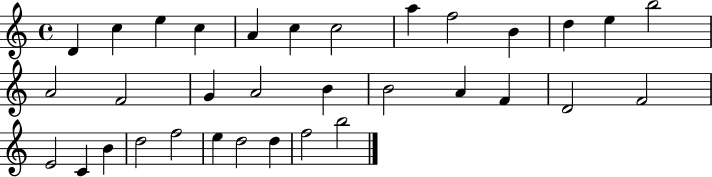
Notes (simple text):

D4/q C5/q E5/q C5/q A4/q C5/q C5/h A5/q F5/h B4/q D5/q E5/q B5/h A4/h F4/h G4/q A4/h B4/q B4/h A4/q F4/q D4/h F4/h E4/h C4/q B4/q D5/h F5/h E5/q D5/h D5/q F5/h B5/h